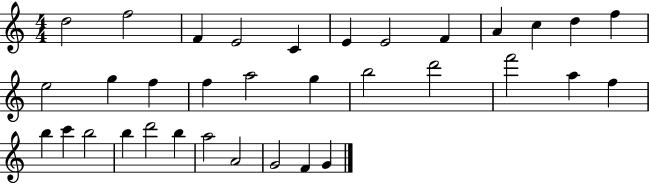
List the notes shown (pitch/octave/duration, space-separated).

D5/h F5/h F4/q E4/h C4/q E4/q E4/h F4/q A4/q C5/q D5/q F5/q E5/h G5/q F5/q F5/q A5/h G5/q B5/h D6/h F6/h A5/q F5/q B5/q C6/q B5/h B5/q D6/h B5/q A5/h A4/h G4/h F4/q G4/q